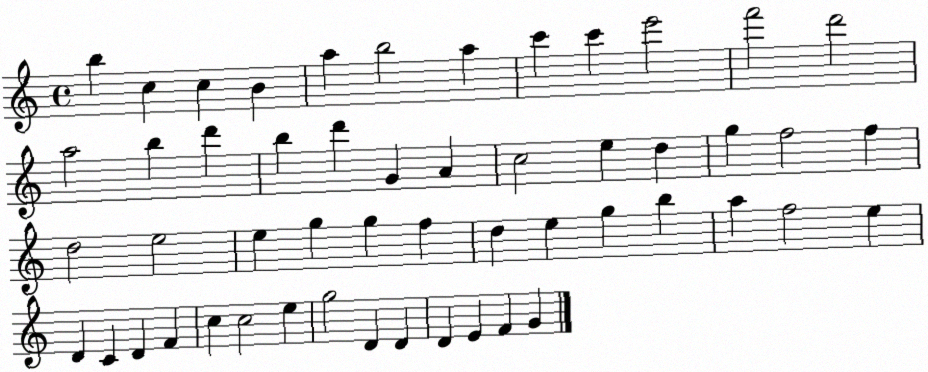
X:1
T:
M:C
L:1/8
K:C
b2 c2 c2 B2 | a2 b4 a2 | c'2 c'2 e'4 | f'4 d'4 |
a4 b2 d'2 | b2 d'2 G2 A2 | c4 e2 d2 | g2 f4 f2 |
d4 e4 | e2 g2 g2 f2 | d2 e2 g2 b2 | a2 f4 e2 |
D2 C2 D2 F2 | c2 c4 e2 | g4 D2 D2 | D2 E2 F2 G2 |]